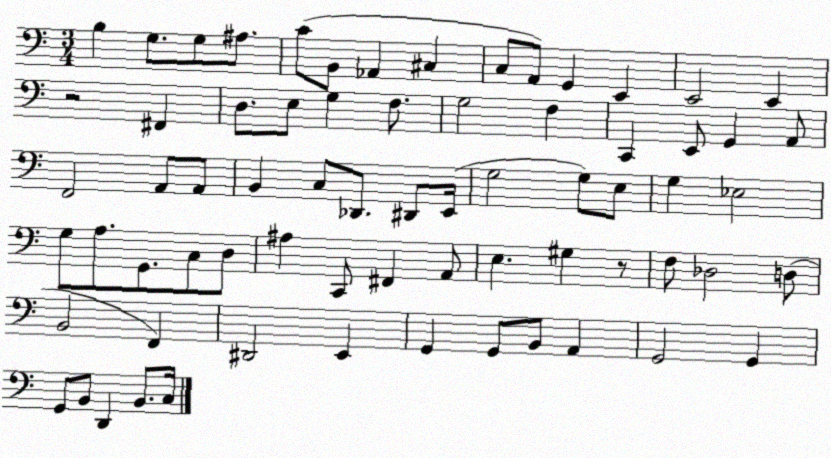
X:1
T:
M:3/4
L:1/8
K:C clef=bass
B,2 G,3/2 G, ^A,3/2 | (C B,, _A,,2 ^C,2 | C, A,,) G,,2 E,,2 | E,,4 E,,2 |
z4 ^F,,2 | D,3/2 E, G,2 F,3/2 | G,4 F,2 | C,,2 E,, G,,2 A,, |
F,,4 A,, A,, | B,,2 C, _D,,3/2 ^D,, (E,,/2 | G,4 G,) E, | G,2 _E,4 |
G, A,3/2 G,,3/2 C, D, | ^A,2 C,, ^F,,2 =A,, | E,3 ^G,2 z | F, _D,4 (=D, |
B,,4 F,,2) | ^D,,4 E,,2 | G,,2 G,, B,, A,,2 | G,,4 G,,2 |
G,, B,, D,,2 B,,3/2 C,/2 |]